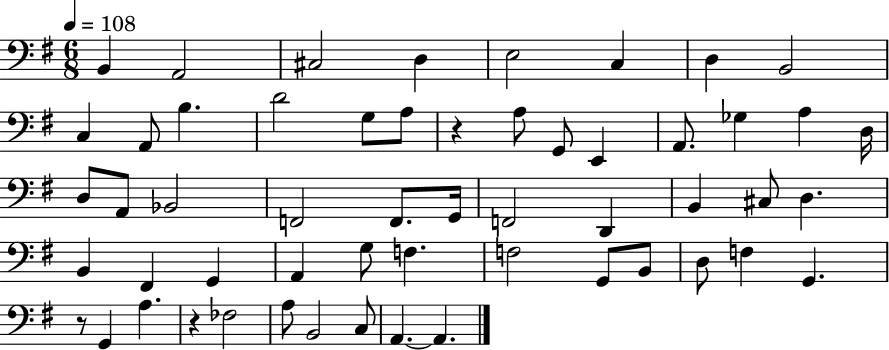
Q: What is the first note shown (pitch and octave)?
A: B2